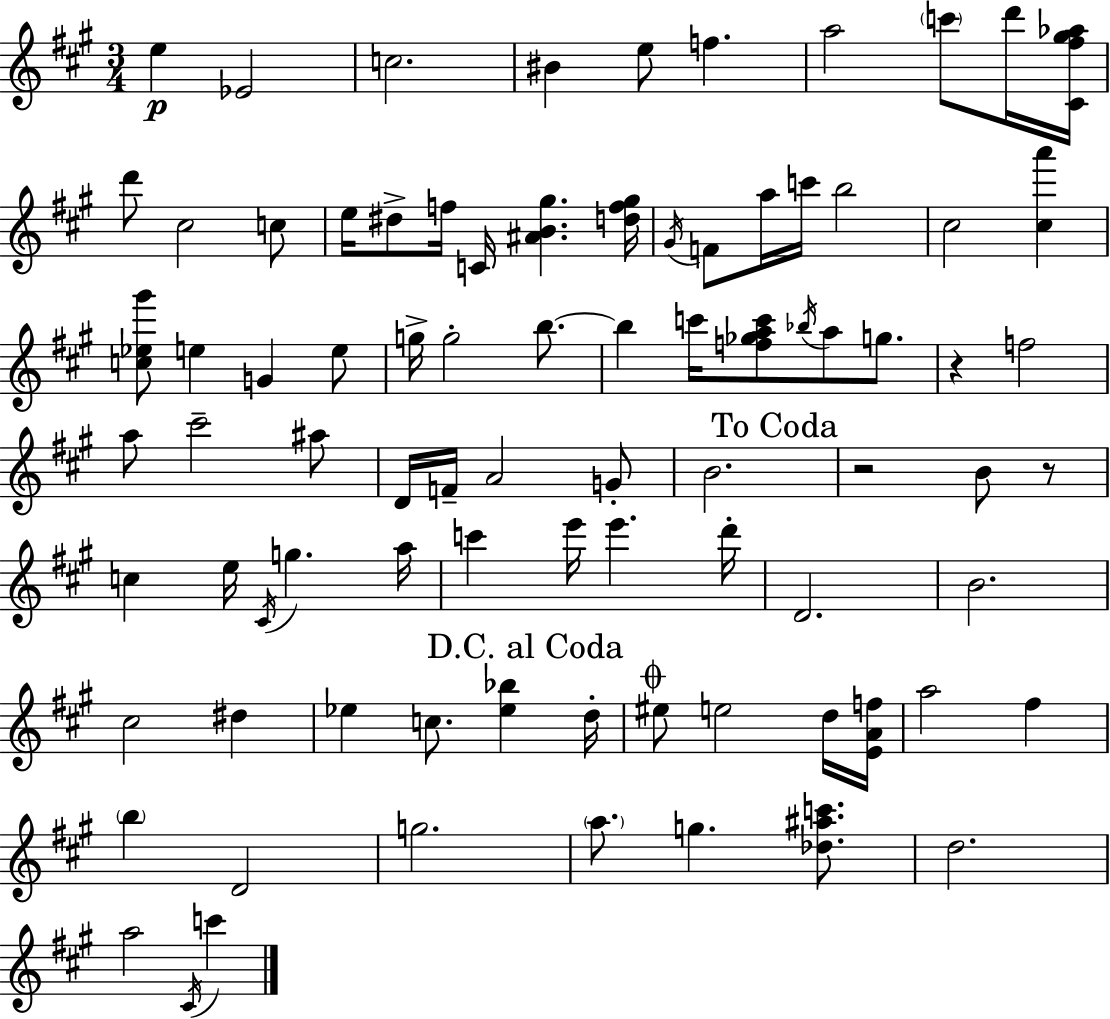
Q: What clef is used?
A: treble